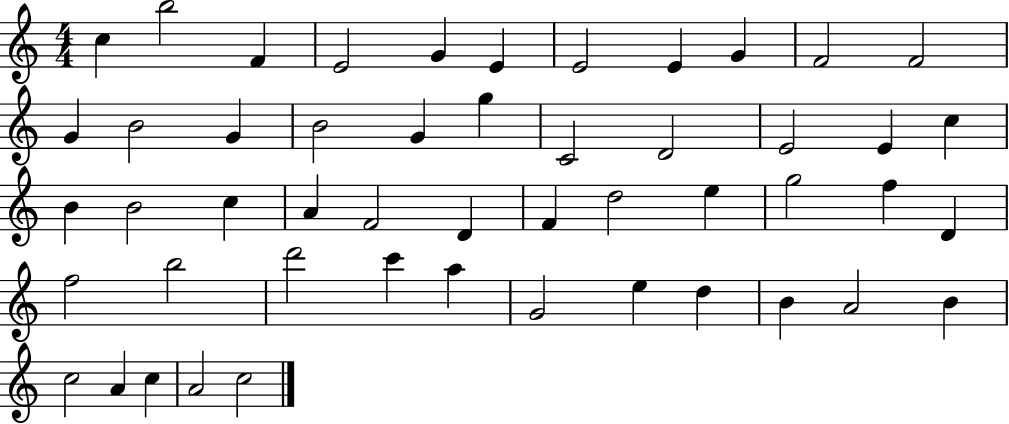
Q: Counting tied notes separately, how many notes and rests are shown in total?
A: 50